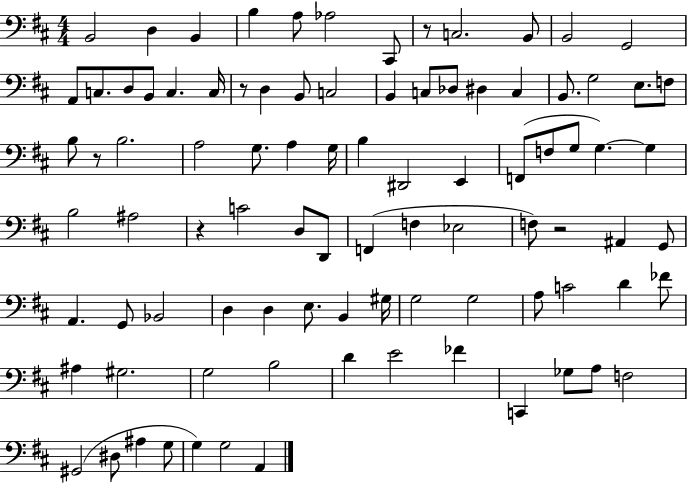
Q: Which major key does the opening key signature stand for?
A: D major